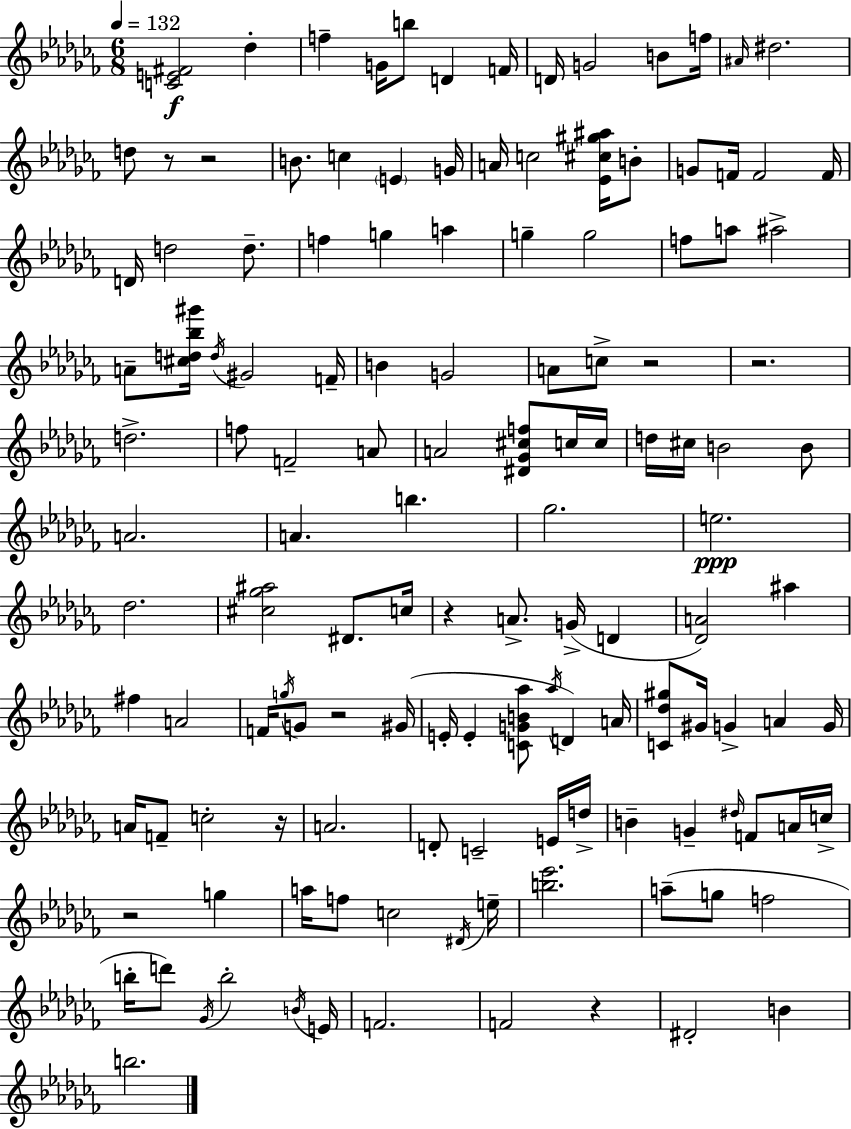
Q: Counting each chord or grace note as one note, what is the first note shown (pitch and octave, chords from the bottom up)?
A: [C4,E4,F#4]